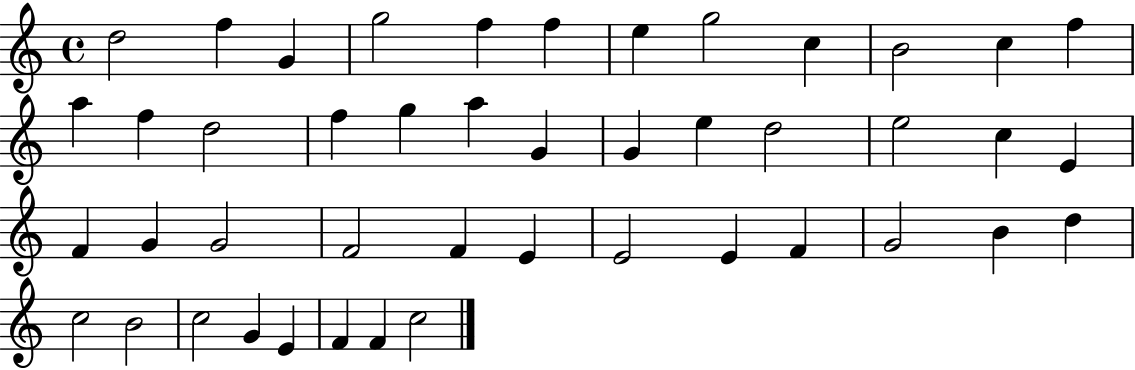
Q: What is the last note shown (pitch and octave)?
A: C5